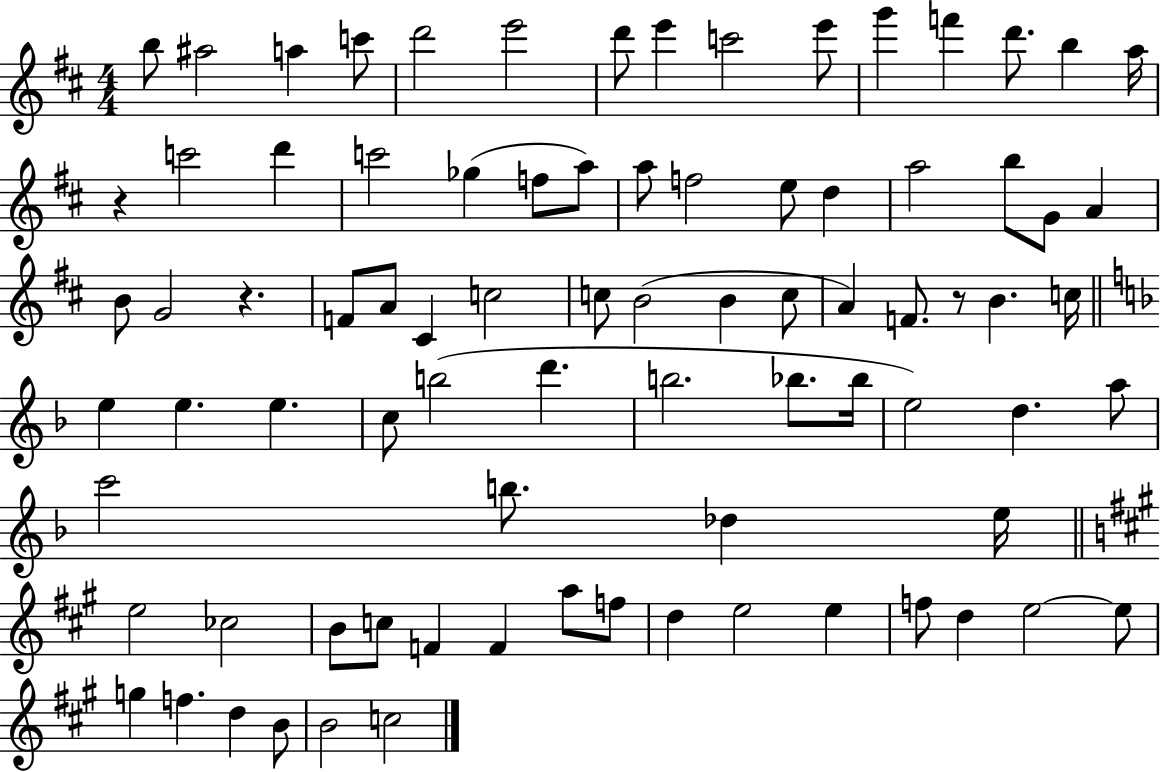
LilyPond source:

{
  \clef treble
  \numericTimeSignature
  \time 4/4
  \key d \major
  b''8 ais''2 a''4 c'''8 | d'''2 e'''2 | d'''8 e'''4 c'''2 e'''8 | g'''4 f'''4 d'''8. b''4 a''16 | \break r4 c'''2 d'''4 | c'''2 ges''4( f''8 a''8) | a''8 f''2 e''8 d''4 | a''2 b''8 g'8 a'4 | \break b'8 g'2 r4. | f'8 a'8 cis'4 c''2 | c''8 b'2( b'4 c''8 | a'4) f'8. r8 b'4. c''16 | \break \bar "||" \break \key d \minor e''4 e''4. e''4. | c''8 b''2( d'''4. | b''2. bes''8. bes''16 | e''2) d''4. a''8 | \break c'''2 b''8. des''4 e''16 | \bar "||" \break \key a \major e''2 ces''2 | b'8 c''8 f'4 f'4 a''8 f''8 | d''4 e''2 e''4 | f''8 d''4 e''2~ e''8 | \break g''4 f''4. d''4 b'8 | b'2 c''2 | \bar "|."
}